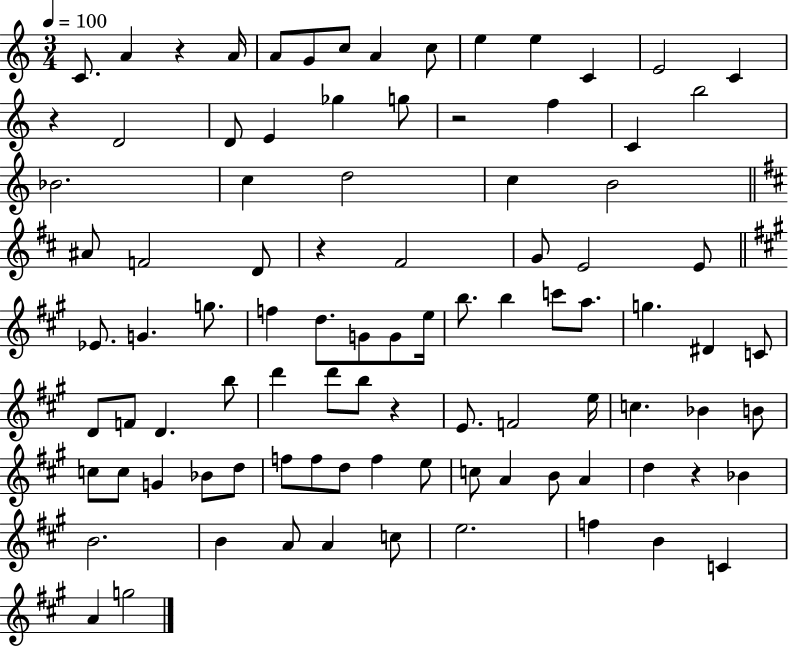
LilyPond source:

{
  \clef treble
  \numericTimeSignature
  \time 3/4
  \key c \major
  \tempo 4 = 100
  c'8. a'4 r4 a'16 | a'8 g'8 c''8 a'4 c''8 | e''4 e''4 c'4 | e'2 c'4 | \break r4 d'2 | d'8 e'4 ges''4 g''8 | r2 f''4 | c'4 b''2 | \break bes'2. | c''4 d''2 | c''4 b'2 | \bar "||" \break \key b \minor ais'8 f'2 d'8 | r4 fis'2 | g'8 e'2 e'8 | \bar "||" \break \key a \major ees'8. g'4. g''8. | f''4 d''8. g'8 g'8 e''16 | b''8. b''4 c'''8 a''8. | g''4. dis'4 c'8 | \break d'8 f'8 d'4. b''8 | d'''4 d'''8 b''8 r4 | e'8. f'2 e''16 | c''4. bes'4 b'8 | \break c''8 c''8 g'4 bes'8 d''8 | f''8 f''8 d''8 f''4 e''8 | c''8 a'4 b'8 a'4 | d''4 r4 bes'4 | \break b'2. | b'4 a'8 a'4 c''8 | e''2. | f''4 b'4 c'4 | \break a'4 g''2 | \bar "|."
}